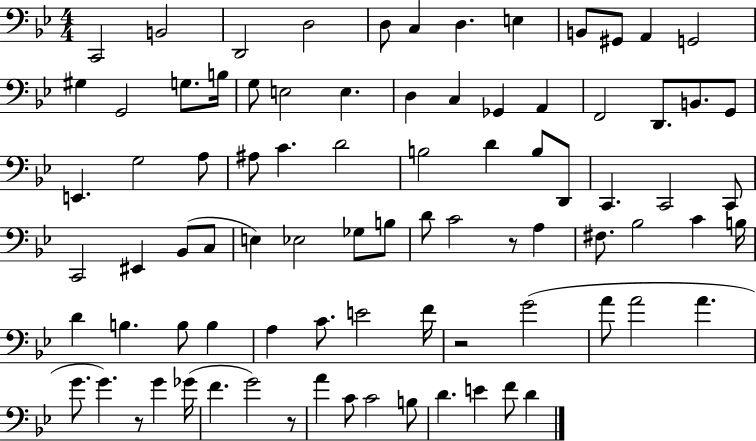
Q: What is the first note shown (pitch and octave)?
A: C2